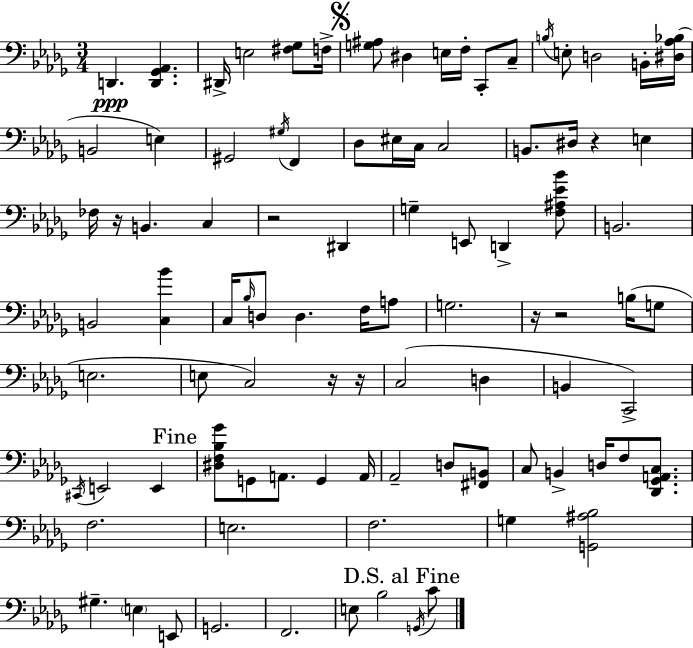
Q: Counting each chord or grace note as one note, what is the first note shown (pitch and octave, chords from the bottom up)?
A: D2